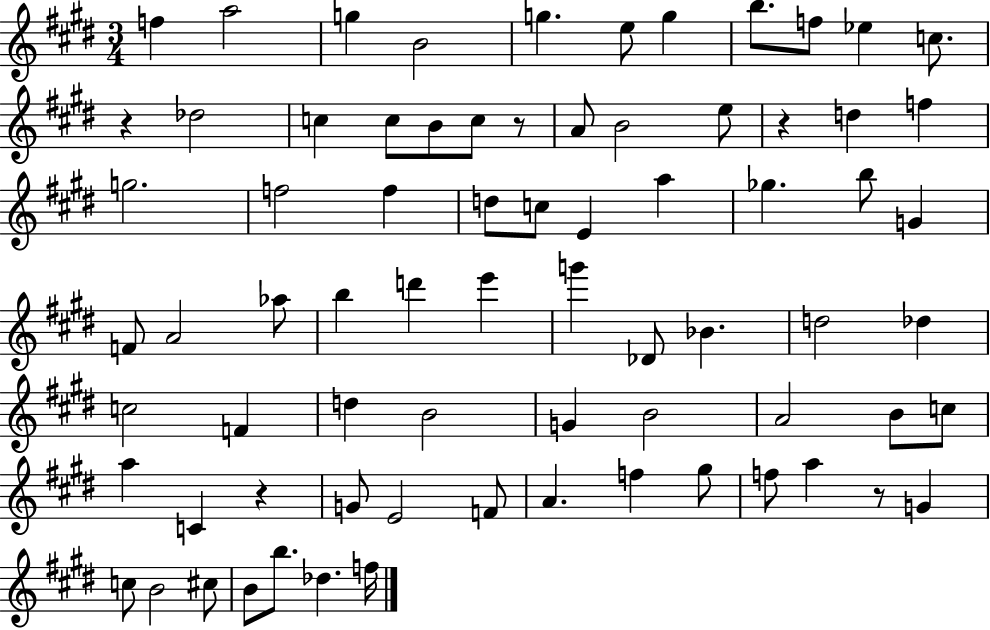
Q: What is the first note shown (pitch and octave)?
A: F5